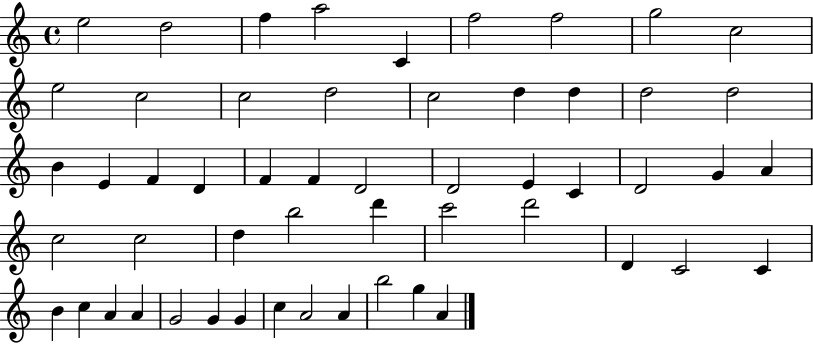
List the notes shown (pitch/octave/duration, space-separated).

E5/h D5/h F5/q A5/h C4/q F5/h F5/h G5/h C5/h E5/h C5/h C5/h D5/h C5/h D5/q D5/q D5/h D5/h B4/q E4/q F4/q D4/q F4/q F4/q D4/h D4/h E4/q C4/q D4/h G4/q A4/q C5/h C5/h D5/q B5/h D6/q C6/h D6/h D4/q C4/h C4/q B4/q C5/q A4/q A4/q G4/h G4/q G4/q C5/q A4/h A4/q B5/h G5/q A4/q